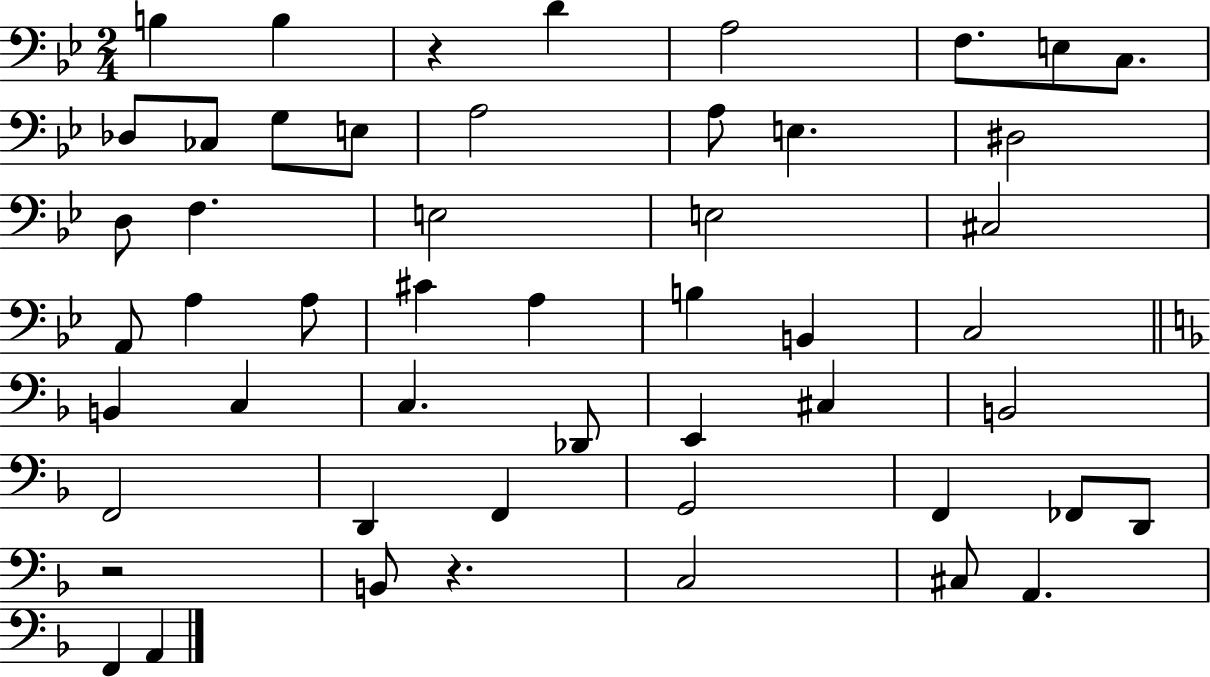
B3/q B3/q R/q D4/q A3/h F3/e. E3/e C3/e. Db3/e Cb3/e G3/e E3/e A3/h A3/e E3/q. D#3/h D3/e F3/q. E3/h E3/h C#3/h A2/e A3/q A3/e C#4/q A3/q B3/q B2/q C3/h B2/q C3/q C3/q. Db2/e E2/q C#3/q B2/h F2/h D2/q F2/q G2/h F2/q Fb2/e D2/e R/h B2/e R/q. C3/h C#3/e A2/q. F2/q A2/q